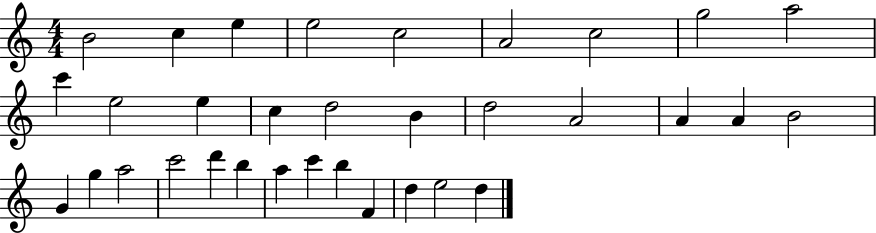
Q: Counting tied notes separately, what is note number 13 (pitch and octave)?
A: C5